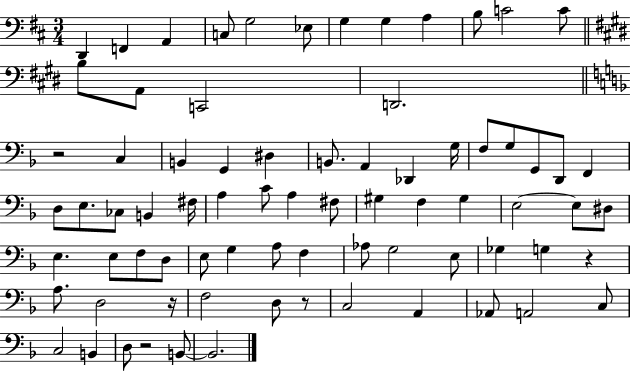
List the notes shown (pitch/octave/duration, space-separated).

D2/q F2/q A2/q C3/e G3/h Eb3/e G3/q G3/q A3/q B3/e C4/h C4/e B3/e A2/e C2/h D2/h. R/h C3/q B2/q G2/q D#3/q B2/e. A2/q Db2/q G3/s F3/e G3/e G2/e D2/e F2/q D3/e E3/e. Cb3/e B2/q F#3/s A3/q C4/e A3/q F#3/e G#3/q F3/q G#3/q E3/h E3/e D#3/e E3/q. E3/e F3/e D3/e E3/e G3/q A3/e F3/q Ab3/e G3/h E3/e Gb3/q G3/q R/q A3/e. D3/h R/s F3/h D3/e R/e C3/h A2/q Ab2/e A2/h C3/e C3/h B2/q D3/e R/h B2/e B2/h.